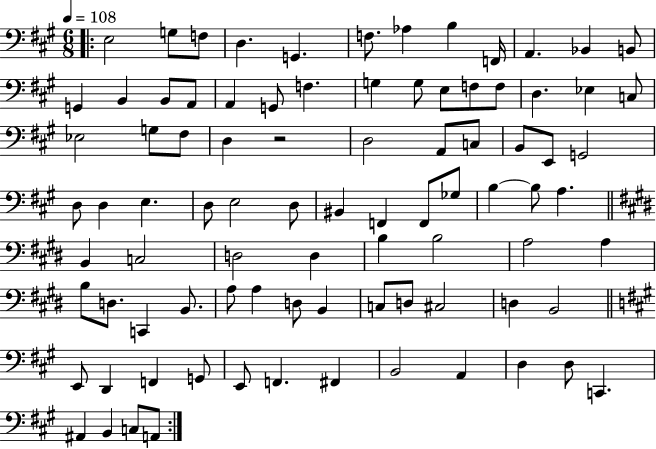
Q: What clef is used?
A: bass